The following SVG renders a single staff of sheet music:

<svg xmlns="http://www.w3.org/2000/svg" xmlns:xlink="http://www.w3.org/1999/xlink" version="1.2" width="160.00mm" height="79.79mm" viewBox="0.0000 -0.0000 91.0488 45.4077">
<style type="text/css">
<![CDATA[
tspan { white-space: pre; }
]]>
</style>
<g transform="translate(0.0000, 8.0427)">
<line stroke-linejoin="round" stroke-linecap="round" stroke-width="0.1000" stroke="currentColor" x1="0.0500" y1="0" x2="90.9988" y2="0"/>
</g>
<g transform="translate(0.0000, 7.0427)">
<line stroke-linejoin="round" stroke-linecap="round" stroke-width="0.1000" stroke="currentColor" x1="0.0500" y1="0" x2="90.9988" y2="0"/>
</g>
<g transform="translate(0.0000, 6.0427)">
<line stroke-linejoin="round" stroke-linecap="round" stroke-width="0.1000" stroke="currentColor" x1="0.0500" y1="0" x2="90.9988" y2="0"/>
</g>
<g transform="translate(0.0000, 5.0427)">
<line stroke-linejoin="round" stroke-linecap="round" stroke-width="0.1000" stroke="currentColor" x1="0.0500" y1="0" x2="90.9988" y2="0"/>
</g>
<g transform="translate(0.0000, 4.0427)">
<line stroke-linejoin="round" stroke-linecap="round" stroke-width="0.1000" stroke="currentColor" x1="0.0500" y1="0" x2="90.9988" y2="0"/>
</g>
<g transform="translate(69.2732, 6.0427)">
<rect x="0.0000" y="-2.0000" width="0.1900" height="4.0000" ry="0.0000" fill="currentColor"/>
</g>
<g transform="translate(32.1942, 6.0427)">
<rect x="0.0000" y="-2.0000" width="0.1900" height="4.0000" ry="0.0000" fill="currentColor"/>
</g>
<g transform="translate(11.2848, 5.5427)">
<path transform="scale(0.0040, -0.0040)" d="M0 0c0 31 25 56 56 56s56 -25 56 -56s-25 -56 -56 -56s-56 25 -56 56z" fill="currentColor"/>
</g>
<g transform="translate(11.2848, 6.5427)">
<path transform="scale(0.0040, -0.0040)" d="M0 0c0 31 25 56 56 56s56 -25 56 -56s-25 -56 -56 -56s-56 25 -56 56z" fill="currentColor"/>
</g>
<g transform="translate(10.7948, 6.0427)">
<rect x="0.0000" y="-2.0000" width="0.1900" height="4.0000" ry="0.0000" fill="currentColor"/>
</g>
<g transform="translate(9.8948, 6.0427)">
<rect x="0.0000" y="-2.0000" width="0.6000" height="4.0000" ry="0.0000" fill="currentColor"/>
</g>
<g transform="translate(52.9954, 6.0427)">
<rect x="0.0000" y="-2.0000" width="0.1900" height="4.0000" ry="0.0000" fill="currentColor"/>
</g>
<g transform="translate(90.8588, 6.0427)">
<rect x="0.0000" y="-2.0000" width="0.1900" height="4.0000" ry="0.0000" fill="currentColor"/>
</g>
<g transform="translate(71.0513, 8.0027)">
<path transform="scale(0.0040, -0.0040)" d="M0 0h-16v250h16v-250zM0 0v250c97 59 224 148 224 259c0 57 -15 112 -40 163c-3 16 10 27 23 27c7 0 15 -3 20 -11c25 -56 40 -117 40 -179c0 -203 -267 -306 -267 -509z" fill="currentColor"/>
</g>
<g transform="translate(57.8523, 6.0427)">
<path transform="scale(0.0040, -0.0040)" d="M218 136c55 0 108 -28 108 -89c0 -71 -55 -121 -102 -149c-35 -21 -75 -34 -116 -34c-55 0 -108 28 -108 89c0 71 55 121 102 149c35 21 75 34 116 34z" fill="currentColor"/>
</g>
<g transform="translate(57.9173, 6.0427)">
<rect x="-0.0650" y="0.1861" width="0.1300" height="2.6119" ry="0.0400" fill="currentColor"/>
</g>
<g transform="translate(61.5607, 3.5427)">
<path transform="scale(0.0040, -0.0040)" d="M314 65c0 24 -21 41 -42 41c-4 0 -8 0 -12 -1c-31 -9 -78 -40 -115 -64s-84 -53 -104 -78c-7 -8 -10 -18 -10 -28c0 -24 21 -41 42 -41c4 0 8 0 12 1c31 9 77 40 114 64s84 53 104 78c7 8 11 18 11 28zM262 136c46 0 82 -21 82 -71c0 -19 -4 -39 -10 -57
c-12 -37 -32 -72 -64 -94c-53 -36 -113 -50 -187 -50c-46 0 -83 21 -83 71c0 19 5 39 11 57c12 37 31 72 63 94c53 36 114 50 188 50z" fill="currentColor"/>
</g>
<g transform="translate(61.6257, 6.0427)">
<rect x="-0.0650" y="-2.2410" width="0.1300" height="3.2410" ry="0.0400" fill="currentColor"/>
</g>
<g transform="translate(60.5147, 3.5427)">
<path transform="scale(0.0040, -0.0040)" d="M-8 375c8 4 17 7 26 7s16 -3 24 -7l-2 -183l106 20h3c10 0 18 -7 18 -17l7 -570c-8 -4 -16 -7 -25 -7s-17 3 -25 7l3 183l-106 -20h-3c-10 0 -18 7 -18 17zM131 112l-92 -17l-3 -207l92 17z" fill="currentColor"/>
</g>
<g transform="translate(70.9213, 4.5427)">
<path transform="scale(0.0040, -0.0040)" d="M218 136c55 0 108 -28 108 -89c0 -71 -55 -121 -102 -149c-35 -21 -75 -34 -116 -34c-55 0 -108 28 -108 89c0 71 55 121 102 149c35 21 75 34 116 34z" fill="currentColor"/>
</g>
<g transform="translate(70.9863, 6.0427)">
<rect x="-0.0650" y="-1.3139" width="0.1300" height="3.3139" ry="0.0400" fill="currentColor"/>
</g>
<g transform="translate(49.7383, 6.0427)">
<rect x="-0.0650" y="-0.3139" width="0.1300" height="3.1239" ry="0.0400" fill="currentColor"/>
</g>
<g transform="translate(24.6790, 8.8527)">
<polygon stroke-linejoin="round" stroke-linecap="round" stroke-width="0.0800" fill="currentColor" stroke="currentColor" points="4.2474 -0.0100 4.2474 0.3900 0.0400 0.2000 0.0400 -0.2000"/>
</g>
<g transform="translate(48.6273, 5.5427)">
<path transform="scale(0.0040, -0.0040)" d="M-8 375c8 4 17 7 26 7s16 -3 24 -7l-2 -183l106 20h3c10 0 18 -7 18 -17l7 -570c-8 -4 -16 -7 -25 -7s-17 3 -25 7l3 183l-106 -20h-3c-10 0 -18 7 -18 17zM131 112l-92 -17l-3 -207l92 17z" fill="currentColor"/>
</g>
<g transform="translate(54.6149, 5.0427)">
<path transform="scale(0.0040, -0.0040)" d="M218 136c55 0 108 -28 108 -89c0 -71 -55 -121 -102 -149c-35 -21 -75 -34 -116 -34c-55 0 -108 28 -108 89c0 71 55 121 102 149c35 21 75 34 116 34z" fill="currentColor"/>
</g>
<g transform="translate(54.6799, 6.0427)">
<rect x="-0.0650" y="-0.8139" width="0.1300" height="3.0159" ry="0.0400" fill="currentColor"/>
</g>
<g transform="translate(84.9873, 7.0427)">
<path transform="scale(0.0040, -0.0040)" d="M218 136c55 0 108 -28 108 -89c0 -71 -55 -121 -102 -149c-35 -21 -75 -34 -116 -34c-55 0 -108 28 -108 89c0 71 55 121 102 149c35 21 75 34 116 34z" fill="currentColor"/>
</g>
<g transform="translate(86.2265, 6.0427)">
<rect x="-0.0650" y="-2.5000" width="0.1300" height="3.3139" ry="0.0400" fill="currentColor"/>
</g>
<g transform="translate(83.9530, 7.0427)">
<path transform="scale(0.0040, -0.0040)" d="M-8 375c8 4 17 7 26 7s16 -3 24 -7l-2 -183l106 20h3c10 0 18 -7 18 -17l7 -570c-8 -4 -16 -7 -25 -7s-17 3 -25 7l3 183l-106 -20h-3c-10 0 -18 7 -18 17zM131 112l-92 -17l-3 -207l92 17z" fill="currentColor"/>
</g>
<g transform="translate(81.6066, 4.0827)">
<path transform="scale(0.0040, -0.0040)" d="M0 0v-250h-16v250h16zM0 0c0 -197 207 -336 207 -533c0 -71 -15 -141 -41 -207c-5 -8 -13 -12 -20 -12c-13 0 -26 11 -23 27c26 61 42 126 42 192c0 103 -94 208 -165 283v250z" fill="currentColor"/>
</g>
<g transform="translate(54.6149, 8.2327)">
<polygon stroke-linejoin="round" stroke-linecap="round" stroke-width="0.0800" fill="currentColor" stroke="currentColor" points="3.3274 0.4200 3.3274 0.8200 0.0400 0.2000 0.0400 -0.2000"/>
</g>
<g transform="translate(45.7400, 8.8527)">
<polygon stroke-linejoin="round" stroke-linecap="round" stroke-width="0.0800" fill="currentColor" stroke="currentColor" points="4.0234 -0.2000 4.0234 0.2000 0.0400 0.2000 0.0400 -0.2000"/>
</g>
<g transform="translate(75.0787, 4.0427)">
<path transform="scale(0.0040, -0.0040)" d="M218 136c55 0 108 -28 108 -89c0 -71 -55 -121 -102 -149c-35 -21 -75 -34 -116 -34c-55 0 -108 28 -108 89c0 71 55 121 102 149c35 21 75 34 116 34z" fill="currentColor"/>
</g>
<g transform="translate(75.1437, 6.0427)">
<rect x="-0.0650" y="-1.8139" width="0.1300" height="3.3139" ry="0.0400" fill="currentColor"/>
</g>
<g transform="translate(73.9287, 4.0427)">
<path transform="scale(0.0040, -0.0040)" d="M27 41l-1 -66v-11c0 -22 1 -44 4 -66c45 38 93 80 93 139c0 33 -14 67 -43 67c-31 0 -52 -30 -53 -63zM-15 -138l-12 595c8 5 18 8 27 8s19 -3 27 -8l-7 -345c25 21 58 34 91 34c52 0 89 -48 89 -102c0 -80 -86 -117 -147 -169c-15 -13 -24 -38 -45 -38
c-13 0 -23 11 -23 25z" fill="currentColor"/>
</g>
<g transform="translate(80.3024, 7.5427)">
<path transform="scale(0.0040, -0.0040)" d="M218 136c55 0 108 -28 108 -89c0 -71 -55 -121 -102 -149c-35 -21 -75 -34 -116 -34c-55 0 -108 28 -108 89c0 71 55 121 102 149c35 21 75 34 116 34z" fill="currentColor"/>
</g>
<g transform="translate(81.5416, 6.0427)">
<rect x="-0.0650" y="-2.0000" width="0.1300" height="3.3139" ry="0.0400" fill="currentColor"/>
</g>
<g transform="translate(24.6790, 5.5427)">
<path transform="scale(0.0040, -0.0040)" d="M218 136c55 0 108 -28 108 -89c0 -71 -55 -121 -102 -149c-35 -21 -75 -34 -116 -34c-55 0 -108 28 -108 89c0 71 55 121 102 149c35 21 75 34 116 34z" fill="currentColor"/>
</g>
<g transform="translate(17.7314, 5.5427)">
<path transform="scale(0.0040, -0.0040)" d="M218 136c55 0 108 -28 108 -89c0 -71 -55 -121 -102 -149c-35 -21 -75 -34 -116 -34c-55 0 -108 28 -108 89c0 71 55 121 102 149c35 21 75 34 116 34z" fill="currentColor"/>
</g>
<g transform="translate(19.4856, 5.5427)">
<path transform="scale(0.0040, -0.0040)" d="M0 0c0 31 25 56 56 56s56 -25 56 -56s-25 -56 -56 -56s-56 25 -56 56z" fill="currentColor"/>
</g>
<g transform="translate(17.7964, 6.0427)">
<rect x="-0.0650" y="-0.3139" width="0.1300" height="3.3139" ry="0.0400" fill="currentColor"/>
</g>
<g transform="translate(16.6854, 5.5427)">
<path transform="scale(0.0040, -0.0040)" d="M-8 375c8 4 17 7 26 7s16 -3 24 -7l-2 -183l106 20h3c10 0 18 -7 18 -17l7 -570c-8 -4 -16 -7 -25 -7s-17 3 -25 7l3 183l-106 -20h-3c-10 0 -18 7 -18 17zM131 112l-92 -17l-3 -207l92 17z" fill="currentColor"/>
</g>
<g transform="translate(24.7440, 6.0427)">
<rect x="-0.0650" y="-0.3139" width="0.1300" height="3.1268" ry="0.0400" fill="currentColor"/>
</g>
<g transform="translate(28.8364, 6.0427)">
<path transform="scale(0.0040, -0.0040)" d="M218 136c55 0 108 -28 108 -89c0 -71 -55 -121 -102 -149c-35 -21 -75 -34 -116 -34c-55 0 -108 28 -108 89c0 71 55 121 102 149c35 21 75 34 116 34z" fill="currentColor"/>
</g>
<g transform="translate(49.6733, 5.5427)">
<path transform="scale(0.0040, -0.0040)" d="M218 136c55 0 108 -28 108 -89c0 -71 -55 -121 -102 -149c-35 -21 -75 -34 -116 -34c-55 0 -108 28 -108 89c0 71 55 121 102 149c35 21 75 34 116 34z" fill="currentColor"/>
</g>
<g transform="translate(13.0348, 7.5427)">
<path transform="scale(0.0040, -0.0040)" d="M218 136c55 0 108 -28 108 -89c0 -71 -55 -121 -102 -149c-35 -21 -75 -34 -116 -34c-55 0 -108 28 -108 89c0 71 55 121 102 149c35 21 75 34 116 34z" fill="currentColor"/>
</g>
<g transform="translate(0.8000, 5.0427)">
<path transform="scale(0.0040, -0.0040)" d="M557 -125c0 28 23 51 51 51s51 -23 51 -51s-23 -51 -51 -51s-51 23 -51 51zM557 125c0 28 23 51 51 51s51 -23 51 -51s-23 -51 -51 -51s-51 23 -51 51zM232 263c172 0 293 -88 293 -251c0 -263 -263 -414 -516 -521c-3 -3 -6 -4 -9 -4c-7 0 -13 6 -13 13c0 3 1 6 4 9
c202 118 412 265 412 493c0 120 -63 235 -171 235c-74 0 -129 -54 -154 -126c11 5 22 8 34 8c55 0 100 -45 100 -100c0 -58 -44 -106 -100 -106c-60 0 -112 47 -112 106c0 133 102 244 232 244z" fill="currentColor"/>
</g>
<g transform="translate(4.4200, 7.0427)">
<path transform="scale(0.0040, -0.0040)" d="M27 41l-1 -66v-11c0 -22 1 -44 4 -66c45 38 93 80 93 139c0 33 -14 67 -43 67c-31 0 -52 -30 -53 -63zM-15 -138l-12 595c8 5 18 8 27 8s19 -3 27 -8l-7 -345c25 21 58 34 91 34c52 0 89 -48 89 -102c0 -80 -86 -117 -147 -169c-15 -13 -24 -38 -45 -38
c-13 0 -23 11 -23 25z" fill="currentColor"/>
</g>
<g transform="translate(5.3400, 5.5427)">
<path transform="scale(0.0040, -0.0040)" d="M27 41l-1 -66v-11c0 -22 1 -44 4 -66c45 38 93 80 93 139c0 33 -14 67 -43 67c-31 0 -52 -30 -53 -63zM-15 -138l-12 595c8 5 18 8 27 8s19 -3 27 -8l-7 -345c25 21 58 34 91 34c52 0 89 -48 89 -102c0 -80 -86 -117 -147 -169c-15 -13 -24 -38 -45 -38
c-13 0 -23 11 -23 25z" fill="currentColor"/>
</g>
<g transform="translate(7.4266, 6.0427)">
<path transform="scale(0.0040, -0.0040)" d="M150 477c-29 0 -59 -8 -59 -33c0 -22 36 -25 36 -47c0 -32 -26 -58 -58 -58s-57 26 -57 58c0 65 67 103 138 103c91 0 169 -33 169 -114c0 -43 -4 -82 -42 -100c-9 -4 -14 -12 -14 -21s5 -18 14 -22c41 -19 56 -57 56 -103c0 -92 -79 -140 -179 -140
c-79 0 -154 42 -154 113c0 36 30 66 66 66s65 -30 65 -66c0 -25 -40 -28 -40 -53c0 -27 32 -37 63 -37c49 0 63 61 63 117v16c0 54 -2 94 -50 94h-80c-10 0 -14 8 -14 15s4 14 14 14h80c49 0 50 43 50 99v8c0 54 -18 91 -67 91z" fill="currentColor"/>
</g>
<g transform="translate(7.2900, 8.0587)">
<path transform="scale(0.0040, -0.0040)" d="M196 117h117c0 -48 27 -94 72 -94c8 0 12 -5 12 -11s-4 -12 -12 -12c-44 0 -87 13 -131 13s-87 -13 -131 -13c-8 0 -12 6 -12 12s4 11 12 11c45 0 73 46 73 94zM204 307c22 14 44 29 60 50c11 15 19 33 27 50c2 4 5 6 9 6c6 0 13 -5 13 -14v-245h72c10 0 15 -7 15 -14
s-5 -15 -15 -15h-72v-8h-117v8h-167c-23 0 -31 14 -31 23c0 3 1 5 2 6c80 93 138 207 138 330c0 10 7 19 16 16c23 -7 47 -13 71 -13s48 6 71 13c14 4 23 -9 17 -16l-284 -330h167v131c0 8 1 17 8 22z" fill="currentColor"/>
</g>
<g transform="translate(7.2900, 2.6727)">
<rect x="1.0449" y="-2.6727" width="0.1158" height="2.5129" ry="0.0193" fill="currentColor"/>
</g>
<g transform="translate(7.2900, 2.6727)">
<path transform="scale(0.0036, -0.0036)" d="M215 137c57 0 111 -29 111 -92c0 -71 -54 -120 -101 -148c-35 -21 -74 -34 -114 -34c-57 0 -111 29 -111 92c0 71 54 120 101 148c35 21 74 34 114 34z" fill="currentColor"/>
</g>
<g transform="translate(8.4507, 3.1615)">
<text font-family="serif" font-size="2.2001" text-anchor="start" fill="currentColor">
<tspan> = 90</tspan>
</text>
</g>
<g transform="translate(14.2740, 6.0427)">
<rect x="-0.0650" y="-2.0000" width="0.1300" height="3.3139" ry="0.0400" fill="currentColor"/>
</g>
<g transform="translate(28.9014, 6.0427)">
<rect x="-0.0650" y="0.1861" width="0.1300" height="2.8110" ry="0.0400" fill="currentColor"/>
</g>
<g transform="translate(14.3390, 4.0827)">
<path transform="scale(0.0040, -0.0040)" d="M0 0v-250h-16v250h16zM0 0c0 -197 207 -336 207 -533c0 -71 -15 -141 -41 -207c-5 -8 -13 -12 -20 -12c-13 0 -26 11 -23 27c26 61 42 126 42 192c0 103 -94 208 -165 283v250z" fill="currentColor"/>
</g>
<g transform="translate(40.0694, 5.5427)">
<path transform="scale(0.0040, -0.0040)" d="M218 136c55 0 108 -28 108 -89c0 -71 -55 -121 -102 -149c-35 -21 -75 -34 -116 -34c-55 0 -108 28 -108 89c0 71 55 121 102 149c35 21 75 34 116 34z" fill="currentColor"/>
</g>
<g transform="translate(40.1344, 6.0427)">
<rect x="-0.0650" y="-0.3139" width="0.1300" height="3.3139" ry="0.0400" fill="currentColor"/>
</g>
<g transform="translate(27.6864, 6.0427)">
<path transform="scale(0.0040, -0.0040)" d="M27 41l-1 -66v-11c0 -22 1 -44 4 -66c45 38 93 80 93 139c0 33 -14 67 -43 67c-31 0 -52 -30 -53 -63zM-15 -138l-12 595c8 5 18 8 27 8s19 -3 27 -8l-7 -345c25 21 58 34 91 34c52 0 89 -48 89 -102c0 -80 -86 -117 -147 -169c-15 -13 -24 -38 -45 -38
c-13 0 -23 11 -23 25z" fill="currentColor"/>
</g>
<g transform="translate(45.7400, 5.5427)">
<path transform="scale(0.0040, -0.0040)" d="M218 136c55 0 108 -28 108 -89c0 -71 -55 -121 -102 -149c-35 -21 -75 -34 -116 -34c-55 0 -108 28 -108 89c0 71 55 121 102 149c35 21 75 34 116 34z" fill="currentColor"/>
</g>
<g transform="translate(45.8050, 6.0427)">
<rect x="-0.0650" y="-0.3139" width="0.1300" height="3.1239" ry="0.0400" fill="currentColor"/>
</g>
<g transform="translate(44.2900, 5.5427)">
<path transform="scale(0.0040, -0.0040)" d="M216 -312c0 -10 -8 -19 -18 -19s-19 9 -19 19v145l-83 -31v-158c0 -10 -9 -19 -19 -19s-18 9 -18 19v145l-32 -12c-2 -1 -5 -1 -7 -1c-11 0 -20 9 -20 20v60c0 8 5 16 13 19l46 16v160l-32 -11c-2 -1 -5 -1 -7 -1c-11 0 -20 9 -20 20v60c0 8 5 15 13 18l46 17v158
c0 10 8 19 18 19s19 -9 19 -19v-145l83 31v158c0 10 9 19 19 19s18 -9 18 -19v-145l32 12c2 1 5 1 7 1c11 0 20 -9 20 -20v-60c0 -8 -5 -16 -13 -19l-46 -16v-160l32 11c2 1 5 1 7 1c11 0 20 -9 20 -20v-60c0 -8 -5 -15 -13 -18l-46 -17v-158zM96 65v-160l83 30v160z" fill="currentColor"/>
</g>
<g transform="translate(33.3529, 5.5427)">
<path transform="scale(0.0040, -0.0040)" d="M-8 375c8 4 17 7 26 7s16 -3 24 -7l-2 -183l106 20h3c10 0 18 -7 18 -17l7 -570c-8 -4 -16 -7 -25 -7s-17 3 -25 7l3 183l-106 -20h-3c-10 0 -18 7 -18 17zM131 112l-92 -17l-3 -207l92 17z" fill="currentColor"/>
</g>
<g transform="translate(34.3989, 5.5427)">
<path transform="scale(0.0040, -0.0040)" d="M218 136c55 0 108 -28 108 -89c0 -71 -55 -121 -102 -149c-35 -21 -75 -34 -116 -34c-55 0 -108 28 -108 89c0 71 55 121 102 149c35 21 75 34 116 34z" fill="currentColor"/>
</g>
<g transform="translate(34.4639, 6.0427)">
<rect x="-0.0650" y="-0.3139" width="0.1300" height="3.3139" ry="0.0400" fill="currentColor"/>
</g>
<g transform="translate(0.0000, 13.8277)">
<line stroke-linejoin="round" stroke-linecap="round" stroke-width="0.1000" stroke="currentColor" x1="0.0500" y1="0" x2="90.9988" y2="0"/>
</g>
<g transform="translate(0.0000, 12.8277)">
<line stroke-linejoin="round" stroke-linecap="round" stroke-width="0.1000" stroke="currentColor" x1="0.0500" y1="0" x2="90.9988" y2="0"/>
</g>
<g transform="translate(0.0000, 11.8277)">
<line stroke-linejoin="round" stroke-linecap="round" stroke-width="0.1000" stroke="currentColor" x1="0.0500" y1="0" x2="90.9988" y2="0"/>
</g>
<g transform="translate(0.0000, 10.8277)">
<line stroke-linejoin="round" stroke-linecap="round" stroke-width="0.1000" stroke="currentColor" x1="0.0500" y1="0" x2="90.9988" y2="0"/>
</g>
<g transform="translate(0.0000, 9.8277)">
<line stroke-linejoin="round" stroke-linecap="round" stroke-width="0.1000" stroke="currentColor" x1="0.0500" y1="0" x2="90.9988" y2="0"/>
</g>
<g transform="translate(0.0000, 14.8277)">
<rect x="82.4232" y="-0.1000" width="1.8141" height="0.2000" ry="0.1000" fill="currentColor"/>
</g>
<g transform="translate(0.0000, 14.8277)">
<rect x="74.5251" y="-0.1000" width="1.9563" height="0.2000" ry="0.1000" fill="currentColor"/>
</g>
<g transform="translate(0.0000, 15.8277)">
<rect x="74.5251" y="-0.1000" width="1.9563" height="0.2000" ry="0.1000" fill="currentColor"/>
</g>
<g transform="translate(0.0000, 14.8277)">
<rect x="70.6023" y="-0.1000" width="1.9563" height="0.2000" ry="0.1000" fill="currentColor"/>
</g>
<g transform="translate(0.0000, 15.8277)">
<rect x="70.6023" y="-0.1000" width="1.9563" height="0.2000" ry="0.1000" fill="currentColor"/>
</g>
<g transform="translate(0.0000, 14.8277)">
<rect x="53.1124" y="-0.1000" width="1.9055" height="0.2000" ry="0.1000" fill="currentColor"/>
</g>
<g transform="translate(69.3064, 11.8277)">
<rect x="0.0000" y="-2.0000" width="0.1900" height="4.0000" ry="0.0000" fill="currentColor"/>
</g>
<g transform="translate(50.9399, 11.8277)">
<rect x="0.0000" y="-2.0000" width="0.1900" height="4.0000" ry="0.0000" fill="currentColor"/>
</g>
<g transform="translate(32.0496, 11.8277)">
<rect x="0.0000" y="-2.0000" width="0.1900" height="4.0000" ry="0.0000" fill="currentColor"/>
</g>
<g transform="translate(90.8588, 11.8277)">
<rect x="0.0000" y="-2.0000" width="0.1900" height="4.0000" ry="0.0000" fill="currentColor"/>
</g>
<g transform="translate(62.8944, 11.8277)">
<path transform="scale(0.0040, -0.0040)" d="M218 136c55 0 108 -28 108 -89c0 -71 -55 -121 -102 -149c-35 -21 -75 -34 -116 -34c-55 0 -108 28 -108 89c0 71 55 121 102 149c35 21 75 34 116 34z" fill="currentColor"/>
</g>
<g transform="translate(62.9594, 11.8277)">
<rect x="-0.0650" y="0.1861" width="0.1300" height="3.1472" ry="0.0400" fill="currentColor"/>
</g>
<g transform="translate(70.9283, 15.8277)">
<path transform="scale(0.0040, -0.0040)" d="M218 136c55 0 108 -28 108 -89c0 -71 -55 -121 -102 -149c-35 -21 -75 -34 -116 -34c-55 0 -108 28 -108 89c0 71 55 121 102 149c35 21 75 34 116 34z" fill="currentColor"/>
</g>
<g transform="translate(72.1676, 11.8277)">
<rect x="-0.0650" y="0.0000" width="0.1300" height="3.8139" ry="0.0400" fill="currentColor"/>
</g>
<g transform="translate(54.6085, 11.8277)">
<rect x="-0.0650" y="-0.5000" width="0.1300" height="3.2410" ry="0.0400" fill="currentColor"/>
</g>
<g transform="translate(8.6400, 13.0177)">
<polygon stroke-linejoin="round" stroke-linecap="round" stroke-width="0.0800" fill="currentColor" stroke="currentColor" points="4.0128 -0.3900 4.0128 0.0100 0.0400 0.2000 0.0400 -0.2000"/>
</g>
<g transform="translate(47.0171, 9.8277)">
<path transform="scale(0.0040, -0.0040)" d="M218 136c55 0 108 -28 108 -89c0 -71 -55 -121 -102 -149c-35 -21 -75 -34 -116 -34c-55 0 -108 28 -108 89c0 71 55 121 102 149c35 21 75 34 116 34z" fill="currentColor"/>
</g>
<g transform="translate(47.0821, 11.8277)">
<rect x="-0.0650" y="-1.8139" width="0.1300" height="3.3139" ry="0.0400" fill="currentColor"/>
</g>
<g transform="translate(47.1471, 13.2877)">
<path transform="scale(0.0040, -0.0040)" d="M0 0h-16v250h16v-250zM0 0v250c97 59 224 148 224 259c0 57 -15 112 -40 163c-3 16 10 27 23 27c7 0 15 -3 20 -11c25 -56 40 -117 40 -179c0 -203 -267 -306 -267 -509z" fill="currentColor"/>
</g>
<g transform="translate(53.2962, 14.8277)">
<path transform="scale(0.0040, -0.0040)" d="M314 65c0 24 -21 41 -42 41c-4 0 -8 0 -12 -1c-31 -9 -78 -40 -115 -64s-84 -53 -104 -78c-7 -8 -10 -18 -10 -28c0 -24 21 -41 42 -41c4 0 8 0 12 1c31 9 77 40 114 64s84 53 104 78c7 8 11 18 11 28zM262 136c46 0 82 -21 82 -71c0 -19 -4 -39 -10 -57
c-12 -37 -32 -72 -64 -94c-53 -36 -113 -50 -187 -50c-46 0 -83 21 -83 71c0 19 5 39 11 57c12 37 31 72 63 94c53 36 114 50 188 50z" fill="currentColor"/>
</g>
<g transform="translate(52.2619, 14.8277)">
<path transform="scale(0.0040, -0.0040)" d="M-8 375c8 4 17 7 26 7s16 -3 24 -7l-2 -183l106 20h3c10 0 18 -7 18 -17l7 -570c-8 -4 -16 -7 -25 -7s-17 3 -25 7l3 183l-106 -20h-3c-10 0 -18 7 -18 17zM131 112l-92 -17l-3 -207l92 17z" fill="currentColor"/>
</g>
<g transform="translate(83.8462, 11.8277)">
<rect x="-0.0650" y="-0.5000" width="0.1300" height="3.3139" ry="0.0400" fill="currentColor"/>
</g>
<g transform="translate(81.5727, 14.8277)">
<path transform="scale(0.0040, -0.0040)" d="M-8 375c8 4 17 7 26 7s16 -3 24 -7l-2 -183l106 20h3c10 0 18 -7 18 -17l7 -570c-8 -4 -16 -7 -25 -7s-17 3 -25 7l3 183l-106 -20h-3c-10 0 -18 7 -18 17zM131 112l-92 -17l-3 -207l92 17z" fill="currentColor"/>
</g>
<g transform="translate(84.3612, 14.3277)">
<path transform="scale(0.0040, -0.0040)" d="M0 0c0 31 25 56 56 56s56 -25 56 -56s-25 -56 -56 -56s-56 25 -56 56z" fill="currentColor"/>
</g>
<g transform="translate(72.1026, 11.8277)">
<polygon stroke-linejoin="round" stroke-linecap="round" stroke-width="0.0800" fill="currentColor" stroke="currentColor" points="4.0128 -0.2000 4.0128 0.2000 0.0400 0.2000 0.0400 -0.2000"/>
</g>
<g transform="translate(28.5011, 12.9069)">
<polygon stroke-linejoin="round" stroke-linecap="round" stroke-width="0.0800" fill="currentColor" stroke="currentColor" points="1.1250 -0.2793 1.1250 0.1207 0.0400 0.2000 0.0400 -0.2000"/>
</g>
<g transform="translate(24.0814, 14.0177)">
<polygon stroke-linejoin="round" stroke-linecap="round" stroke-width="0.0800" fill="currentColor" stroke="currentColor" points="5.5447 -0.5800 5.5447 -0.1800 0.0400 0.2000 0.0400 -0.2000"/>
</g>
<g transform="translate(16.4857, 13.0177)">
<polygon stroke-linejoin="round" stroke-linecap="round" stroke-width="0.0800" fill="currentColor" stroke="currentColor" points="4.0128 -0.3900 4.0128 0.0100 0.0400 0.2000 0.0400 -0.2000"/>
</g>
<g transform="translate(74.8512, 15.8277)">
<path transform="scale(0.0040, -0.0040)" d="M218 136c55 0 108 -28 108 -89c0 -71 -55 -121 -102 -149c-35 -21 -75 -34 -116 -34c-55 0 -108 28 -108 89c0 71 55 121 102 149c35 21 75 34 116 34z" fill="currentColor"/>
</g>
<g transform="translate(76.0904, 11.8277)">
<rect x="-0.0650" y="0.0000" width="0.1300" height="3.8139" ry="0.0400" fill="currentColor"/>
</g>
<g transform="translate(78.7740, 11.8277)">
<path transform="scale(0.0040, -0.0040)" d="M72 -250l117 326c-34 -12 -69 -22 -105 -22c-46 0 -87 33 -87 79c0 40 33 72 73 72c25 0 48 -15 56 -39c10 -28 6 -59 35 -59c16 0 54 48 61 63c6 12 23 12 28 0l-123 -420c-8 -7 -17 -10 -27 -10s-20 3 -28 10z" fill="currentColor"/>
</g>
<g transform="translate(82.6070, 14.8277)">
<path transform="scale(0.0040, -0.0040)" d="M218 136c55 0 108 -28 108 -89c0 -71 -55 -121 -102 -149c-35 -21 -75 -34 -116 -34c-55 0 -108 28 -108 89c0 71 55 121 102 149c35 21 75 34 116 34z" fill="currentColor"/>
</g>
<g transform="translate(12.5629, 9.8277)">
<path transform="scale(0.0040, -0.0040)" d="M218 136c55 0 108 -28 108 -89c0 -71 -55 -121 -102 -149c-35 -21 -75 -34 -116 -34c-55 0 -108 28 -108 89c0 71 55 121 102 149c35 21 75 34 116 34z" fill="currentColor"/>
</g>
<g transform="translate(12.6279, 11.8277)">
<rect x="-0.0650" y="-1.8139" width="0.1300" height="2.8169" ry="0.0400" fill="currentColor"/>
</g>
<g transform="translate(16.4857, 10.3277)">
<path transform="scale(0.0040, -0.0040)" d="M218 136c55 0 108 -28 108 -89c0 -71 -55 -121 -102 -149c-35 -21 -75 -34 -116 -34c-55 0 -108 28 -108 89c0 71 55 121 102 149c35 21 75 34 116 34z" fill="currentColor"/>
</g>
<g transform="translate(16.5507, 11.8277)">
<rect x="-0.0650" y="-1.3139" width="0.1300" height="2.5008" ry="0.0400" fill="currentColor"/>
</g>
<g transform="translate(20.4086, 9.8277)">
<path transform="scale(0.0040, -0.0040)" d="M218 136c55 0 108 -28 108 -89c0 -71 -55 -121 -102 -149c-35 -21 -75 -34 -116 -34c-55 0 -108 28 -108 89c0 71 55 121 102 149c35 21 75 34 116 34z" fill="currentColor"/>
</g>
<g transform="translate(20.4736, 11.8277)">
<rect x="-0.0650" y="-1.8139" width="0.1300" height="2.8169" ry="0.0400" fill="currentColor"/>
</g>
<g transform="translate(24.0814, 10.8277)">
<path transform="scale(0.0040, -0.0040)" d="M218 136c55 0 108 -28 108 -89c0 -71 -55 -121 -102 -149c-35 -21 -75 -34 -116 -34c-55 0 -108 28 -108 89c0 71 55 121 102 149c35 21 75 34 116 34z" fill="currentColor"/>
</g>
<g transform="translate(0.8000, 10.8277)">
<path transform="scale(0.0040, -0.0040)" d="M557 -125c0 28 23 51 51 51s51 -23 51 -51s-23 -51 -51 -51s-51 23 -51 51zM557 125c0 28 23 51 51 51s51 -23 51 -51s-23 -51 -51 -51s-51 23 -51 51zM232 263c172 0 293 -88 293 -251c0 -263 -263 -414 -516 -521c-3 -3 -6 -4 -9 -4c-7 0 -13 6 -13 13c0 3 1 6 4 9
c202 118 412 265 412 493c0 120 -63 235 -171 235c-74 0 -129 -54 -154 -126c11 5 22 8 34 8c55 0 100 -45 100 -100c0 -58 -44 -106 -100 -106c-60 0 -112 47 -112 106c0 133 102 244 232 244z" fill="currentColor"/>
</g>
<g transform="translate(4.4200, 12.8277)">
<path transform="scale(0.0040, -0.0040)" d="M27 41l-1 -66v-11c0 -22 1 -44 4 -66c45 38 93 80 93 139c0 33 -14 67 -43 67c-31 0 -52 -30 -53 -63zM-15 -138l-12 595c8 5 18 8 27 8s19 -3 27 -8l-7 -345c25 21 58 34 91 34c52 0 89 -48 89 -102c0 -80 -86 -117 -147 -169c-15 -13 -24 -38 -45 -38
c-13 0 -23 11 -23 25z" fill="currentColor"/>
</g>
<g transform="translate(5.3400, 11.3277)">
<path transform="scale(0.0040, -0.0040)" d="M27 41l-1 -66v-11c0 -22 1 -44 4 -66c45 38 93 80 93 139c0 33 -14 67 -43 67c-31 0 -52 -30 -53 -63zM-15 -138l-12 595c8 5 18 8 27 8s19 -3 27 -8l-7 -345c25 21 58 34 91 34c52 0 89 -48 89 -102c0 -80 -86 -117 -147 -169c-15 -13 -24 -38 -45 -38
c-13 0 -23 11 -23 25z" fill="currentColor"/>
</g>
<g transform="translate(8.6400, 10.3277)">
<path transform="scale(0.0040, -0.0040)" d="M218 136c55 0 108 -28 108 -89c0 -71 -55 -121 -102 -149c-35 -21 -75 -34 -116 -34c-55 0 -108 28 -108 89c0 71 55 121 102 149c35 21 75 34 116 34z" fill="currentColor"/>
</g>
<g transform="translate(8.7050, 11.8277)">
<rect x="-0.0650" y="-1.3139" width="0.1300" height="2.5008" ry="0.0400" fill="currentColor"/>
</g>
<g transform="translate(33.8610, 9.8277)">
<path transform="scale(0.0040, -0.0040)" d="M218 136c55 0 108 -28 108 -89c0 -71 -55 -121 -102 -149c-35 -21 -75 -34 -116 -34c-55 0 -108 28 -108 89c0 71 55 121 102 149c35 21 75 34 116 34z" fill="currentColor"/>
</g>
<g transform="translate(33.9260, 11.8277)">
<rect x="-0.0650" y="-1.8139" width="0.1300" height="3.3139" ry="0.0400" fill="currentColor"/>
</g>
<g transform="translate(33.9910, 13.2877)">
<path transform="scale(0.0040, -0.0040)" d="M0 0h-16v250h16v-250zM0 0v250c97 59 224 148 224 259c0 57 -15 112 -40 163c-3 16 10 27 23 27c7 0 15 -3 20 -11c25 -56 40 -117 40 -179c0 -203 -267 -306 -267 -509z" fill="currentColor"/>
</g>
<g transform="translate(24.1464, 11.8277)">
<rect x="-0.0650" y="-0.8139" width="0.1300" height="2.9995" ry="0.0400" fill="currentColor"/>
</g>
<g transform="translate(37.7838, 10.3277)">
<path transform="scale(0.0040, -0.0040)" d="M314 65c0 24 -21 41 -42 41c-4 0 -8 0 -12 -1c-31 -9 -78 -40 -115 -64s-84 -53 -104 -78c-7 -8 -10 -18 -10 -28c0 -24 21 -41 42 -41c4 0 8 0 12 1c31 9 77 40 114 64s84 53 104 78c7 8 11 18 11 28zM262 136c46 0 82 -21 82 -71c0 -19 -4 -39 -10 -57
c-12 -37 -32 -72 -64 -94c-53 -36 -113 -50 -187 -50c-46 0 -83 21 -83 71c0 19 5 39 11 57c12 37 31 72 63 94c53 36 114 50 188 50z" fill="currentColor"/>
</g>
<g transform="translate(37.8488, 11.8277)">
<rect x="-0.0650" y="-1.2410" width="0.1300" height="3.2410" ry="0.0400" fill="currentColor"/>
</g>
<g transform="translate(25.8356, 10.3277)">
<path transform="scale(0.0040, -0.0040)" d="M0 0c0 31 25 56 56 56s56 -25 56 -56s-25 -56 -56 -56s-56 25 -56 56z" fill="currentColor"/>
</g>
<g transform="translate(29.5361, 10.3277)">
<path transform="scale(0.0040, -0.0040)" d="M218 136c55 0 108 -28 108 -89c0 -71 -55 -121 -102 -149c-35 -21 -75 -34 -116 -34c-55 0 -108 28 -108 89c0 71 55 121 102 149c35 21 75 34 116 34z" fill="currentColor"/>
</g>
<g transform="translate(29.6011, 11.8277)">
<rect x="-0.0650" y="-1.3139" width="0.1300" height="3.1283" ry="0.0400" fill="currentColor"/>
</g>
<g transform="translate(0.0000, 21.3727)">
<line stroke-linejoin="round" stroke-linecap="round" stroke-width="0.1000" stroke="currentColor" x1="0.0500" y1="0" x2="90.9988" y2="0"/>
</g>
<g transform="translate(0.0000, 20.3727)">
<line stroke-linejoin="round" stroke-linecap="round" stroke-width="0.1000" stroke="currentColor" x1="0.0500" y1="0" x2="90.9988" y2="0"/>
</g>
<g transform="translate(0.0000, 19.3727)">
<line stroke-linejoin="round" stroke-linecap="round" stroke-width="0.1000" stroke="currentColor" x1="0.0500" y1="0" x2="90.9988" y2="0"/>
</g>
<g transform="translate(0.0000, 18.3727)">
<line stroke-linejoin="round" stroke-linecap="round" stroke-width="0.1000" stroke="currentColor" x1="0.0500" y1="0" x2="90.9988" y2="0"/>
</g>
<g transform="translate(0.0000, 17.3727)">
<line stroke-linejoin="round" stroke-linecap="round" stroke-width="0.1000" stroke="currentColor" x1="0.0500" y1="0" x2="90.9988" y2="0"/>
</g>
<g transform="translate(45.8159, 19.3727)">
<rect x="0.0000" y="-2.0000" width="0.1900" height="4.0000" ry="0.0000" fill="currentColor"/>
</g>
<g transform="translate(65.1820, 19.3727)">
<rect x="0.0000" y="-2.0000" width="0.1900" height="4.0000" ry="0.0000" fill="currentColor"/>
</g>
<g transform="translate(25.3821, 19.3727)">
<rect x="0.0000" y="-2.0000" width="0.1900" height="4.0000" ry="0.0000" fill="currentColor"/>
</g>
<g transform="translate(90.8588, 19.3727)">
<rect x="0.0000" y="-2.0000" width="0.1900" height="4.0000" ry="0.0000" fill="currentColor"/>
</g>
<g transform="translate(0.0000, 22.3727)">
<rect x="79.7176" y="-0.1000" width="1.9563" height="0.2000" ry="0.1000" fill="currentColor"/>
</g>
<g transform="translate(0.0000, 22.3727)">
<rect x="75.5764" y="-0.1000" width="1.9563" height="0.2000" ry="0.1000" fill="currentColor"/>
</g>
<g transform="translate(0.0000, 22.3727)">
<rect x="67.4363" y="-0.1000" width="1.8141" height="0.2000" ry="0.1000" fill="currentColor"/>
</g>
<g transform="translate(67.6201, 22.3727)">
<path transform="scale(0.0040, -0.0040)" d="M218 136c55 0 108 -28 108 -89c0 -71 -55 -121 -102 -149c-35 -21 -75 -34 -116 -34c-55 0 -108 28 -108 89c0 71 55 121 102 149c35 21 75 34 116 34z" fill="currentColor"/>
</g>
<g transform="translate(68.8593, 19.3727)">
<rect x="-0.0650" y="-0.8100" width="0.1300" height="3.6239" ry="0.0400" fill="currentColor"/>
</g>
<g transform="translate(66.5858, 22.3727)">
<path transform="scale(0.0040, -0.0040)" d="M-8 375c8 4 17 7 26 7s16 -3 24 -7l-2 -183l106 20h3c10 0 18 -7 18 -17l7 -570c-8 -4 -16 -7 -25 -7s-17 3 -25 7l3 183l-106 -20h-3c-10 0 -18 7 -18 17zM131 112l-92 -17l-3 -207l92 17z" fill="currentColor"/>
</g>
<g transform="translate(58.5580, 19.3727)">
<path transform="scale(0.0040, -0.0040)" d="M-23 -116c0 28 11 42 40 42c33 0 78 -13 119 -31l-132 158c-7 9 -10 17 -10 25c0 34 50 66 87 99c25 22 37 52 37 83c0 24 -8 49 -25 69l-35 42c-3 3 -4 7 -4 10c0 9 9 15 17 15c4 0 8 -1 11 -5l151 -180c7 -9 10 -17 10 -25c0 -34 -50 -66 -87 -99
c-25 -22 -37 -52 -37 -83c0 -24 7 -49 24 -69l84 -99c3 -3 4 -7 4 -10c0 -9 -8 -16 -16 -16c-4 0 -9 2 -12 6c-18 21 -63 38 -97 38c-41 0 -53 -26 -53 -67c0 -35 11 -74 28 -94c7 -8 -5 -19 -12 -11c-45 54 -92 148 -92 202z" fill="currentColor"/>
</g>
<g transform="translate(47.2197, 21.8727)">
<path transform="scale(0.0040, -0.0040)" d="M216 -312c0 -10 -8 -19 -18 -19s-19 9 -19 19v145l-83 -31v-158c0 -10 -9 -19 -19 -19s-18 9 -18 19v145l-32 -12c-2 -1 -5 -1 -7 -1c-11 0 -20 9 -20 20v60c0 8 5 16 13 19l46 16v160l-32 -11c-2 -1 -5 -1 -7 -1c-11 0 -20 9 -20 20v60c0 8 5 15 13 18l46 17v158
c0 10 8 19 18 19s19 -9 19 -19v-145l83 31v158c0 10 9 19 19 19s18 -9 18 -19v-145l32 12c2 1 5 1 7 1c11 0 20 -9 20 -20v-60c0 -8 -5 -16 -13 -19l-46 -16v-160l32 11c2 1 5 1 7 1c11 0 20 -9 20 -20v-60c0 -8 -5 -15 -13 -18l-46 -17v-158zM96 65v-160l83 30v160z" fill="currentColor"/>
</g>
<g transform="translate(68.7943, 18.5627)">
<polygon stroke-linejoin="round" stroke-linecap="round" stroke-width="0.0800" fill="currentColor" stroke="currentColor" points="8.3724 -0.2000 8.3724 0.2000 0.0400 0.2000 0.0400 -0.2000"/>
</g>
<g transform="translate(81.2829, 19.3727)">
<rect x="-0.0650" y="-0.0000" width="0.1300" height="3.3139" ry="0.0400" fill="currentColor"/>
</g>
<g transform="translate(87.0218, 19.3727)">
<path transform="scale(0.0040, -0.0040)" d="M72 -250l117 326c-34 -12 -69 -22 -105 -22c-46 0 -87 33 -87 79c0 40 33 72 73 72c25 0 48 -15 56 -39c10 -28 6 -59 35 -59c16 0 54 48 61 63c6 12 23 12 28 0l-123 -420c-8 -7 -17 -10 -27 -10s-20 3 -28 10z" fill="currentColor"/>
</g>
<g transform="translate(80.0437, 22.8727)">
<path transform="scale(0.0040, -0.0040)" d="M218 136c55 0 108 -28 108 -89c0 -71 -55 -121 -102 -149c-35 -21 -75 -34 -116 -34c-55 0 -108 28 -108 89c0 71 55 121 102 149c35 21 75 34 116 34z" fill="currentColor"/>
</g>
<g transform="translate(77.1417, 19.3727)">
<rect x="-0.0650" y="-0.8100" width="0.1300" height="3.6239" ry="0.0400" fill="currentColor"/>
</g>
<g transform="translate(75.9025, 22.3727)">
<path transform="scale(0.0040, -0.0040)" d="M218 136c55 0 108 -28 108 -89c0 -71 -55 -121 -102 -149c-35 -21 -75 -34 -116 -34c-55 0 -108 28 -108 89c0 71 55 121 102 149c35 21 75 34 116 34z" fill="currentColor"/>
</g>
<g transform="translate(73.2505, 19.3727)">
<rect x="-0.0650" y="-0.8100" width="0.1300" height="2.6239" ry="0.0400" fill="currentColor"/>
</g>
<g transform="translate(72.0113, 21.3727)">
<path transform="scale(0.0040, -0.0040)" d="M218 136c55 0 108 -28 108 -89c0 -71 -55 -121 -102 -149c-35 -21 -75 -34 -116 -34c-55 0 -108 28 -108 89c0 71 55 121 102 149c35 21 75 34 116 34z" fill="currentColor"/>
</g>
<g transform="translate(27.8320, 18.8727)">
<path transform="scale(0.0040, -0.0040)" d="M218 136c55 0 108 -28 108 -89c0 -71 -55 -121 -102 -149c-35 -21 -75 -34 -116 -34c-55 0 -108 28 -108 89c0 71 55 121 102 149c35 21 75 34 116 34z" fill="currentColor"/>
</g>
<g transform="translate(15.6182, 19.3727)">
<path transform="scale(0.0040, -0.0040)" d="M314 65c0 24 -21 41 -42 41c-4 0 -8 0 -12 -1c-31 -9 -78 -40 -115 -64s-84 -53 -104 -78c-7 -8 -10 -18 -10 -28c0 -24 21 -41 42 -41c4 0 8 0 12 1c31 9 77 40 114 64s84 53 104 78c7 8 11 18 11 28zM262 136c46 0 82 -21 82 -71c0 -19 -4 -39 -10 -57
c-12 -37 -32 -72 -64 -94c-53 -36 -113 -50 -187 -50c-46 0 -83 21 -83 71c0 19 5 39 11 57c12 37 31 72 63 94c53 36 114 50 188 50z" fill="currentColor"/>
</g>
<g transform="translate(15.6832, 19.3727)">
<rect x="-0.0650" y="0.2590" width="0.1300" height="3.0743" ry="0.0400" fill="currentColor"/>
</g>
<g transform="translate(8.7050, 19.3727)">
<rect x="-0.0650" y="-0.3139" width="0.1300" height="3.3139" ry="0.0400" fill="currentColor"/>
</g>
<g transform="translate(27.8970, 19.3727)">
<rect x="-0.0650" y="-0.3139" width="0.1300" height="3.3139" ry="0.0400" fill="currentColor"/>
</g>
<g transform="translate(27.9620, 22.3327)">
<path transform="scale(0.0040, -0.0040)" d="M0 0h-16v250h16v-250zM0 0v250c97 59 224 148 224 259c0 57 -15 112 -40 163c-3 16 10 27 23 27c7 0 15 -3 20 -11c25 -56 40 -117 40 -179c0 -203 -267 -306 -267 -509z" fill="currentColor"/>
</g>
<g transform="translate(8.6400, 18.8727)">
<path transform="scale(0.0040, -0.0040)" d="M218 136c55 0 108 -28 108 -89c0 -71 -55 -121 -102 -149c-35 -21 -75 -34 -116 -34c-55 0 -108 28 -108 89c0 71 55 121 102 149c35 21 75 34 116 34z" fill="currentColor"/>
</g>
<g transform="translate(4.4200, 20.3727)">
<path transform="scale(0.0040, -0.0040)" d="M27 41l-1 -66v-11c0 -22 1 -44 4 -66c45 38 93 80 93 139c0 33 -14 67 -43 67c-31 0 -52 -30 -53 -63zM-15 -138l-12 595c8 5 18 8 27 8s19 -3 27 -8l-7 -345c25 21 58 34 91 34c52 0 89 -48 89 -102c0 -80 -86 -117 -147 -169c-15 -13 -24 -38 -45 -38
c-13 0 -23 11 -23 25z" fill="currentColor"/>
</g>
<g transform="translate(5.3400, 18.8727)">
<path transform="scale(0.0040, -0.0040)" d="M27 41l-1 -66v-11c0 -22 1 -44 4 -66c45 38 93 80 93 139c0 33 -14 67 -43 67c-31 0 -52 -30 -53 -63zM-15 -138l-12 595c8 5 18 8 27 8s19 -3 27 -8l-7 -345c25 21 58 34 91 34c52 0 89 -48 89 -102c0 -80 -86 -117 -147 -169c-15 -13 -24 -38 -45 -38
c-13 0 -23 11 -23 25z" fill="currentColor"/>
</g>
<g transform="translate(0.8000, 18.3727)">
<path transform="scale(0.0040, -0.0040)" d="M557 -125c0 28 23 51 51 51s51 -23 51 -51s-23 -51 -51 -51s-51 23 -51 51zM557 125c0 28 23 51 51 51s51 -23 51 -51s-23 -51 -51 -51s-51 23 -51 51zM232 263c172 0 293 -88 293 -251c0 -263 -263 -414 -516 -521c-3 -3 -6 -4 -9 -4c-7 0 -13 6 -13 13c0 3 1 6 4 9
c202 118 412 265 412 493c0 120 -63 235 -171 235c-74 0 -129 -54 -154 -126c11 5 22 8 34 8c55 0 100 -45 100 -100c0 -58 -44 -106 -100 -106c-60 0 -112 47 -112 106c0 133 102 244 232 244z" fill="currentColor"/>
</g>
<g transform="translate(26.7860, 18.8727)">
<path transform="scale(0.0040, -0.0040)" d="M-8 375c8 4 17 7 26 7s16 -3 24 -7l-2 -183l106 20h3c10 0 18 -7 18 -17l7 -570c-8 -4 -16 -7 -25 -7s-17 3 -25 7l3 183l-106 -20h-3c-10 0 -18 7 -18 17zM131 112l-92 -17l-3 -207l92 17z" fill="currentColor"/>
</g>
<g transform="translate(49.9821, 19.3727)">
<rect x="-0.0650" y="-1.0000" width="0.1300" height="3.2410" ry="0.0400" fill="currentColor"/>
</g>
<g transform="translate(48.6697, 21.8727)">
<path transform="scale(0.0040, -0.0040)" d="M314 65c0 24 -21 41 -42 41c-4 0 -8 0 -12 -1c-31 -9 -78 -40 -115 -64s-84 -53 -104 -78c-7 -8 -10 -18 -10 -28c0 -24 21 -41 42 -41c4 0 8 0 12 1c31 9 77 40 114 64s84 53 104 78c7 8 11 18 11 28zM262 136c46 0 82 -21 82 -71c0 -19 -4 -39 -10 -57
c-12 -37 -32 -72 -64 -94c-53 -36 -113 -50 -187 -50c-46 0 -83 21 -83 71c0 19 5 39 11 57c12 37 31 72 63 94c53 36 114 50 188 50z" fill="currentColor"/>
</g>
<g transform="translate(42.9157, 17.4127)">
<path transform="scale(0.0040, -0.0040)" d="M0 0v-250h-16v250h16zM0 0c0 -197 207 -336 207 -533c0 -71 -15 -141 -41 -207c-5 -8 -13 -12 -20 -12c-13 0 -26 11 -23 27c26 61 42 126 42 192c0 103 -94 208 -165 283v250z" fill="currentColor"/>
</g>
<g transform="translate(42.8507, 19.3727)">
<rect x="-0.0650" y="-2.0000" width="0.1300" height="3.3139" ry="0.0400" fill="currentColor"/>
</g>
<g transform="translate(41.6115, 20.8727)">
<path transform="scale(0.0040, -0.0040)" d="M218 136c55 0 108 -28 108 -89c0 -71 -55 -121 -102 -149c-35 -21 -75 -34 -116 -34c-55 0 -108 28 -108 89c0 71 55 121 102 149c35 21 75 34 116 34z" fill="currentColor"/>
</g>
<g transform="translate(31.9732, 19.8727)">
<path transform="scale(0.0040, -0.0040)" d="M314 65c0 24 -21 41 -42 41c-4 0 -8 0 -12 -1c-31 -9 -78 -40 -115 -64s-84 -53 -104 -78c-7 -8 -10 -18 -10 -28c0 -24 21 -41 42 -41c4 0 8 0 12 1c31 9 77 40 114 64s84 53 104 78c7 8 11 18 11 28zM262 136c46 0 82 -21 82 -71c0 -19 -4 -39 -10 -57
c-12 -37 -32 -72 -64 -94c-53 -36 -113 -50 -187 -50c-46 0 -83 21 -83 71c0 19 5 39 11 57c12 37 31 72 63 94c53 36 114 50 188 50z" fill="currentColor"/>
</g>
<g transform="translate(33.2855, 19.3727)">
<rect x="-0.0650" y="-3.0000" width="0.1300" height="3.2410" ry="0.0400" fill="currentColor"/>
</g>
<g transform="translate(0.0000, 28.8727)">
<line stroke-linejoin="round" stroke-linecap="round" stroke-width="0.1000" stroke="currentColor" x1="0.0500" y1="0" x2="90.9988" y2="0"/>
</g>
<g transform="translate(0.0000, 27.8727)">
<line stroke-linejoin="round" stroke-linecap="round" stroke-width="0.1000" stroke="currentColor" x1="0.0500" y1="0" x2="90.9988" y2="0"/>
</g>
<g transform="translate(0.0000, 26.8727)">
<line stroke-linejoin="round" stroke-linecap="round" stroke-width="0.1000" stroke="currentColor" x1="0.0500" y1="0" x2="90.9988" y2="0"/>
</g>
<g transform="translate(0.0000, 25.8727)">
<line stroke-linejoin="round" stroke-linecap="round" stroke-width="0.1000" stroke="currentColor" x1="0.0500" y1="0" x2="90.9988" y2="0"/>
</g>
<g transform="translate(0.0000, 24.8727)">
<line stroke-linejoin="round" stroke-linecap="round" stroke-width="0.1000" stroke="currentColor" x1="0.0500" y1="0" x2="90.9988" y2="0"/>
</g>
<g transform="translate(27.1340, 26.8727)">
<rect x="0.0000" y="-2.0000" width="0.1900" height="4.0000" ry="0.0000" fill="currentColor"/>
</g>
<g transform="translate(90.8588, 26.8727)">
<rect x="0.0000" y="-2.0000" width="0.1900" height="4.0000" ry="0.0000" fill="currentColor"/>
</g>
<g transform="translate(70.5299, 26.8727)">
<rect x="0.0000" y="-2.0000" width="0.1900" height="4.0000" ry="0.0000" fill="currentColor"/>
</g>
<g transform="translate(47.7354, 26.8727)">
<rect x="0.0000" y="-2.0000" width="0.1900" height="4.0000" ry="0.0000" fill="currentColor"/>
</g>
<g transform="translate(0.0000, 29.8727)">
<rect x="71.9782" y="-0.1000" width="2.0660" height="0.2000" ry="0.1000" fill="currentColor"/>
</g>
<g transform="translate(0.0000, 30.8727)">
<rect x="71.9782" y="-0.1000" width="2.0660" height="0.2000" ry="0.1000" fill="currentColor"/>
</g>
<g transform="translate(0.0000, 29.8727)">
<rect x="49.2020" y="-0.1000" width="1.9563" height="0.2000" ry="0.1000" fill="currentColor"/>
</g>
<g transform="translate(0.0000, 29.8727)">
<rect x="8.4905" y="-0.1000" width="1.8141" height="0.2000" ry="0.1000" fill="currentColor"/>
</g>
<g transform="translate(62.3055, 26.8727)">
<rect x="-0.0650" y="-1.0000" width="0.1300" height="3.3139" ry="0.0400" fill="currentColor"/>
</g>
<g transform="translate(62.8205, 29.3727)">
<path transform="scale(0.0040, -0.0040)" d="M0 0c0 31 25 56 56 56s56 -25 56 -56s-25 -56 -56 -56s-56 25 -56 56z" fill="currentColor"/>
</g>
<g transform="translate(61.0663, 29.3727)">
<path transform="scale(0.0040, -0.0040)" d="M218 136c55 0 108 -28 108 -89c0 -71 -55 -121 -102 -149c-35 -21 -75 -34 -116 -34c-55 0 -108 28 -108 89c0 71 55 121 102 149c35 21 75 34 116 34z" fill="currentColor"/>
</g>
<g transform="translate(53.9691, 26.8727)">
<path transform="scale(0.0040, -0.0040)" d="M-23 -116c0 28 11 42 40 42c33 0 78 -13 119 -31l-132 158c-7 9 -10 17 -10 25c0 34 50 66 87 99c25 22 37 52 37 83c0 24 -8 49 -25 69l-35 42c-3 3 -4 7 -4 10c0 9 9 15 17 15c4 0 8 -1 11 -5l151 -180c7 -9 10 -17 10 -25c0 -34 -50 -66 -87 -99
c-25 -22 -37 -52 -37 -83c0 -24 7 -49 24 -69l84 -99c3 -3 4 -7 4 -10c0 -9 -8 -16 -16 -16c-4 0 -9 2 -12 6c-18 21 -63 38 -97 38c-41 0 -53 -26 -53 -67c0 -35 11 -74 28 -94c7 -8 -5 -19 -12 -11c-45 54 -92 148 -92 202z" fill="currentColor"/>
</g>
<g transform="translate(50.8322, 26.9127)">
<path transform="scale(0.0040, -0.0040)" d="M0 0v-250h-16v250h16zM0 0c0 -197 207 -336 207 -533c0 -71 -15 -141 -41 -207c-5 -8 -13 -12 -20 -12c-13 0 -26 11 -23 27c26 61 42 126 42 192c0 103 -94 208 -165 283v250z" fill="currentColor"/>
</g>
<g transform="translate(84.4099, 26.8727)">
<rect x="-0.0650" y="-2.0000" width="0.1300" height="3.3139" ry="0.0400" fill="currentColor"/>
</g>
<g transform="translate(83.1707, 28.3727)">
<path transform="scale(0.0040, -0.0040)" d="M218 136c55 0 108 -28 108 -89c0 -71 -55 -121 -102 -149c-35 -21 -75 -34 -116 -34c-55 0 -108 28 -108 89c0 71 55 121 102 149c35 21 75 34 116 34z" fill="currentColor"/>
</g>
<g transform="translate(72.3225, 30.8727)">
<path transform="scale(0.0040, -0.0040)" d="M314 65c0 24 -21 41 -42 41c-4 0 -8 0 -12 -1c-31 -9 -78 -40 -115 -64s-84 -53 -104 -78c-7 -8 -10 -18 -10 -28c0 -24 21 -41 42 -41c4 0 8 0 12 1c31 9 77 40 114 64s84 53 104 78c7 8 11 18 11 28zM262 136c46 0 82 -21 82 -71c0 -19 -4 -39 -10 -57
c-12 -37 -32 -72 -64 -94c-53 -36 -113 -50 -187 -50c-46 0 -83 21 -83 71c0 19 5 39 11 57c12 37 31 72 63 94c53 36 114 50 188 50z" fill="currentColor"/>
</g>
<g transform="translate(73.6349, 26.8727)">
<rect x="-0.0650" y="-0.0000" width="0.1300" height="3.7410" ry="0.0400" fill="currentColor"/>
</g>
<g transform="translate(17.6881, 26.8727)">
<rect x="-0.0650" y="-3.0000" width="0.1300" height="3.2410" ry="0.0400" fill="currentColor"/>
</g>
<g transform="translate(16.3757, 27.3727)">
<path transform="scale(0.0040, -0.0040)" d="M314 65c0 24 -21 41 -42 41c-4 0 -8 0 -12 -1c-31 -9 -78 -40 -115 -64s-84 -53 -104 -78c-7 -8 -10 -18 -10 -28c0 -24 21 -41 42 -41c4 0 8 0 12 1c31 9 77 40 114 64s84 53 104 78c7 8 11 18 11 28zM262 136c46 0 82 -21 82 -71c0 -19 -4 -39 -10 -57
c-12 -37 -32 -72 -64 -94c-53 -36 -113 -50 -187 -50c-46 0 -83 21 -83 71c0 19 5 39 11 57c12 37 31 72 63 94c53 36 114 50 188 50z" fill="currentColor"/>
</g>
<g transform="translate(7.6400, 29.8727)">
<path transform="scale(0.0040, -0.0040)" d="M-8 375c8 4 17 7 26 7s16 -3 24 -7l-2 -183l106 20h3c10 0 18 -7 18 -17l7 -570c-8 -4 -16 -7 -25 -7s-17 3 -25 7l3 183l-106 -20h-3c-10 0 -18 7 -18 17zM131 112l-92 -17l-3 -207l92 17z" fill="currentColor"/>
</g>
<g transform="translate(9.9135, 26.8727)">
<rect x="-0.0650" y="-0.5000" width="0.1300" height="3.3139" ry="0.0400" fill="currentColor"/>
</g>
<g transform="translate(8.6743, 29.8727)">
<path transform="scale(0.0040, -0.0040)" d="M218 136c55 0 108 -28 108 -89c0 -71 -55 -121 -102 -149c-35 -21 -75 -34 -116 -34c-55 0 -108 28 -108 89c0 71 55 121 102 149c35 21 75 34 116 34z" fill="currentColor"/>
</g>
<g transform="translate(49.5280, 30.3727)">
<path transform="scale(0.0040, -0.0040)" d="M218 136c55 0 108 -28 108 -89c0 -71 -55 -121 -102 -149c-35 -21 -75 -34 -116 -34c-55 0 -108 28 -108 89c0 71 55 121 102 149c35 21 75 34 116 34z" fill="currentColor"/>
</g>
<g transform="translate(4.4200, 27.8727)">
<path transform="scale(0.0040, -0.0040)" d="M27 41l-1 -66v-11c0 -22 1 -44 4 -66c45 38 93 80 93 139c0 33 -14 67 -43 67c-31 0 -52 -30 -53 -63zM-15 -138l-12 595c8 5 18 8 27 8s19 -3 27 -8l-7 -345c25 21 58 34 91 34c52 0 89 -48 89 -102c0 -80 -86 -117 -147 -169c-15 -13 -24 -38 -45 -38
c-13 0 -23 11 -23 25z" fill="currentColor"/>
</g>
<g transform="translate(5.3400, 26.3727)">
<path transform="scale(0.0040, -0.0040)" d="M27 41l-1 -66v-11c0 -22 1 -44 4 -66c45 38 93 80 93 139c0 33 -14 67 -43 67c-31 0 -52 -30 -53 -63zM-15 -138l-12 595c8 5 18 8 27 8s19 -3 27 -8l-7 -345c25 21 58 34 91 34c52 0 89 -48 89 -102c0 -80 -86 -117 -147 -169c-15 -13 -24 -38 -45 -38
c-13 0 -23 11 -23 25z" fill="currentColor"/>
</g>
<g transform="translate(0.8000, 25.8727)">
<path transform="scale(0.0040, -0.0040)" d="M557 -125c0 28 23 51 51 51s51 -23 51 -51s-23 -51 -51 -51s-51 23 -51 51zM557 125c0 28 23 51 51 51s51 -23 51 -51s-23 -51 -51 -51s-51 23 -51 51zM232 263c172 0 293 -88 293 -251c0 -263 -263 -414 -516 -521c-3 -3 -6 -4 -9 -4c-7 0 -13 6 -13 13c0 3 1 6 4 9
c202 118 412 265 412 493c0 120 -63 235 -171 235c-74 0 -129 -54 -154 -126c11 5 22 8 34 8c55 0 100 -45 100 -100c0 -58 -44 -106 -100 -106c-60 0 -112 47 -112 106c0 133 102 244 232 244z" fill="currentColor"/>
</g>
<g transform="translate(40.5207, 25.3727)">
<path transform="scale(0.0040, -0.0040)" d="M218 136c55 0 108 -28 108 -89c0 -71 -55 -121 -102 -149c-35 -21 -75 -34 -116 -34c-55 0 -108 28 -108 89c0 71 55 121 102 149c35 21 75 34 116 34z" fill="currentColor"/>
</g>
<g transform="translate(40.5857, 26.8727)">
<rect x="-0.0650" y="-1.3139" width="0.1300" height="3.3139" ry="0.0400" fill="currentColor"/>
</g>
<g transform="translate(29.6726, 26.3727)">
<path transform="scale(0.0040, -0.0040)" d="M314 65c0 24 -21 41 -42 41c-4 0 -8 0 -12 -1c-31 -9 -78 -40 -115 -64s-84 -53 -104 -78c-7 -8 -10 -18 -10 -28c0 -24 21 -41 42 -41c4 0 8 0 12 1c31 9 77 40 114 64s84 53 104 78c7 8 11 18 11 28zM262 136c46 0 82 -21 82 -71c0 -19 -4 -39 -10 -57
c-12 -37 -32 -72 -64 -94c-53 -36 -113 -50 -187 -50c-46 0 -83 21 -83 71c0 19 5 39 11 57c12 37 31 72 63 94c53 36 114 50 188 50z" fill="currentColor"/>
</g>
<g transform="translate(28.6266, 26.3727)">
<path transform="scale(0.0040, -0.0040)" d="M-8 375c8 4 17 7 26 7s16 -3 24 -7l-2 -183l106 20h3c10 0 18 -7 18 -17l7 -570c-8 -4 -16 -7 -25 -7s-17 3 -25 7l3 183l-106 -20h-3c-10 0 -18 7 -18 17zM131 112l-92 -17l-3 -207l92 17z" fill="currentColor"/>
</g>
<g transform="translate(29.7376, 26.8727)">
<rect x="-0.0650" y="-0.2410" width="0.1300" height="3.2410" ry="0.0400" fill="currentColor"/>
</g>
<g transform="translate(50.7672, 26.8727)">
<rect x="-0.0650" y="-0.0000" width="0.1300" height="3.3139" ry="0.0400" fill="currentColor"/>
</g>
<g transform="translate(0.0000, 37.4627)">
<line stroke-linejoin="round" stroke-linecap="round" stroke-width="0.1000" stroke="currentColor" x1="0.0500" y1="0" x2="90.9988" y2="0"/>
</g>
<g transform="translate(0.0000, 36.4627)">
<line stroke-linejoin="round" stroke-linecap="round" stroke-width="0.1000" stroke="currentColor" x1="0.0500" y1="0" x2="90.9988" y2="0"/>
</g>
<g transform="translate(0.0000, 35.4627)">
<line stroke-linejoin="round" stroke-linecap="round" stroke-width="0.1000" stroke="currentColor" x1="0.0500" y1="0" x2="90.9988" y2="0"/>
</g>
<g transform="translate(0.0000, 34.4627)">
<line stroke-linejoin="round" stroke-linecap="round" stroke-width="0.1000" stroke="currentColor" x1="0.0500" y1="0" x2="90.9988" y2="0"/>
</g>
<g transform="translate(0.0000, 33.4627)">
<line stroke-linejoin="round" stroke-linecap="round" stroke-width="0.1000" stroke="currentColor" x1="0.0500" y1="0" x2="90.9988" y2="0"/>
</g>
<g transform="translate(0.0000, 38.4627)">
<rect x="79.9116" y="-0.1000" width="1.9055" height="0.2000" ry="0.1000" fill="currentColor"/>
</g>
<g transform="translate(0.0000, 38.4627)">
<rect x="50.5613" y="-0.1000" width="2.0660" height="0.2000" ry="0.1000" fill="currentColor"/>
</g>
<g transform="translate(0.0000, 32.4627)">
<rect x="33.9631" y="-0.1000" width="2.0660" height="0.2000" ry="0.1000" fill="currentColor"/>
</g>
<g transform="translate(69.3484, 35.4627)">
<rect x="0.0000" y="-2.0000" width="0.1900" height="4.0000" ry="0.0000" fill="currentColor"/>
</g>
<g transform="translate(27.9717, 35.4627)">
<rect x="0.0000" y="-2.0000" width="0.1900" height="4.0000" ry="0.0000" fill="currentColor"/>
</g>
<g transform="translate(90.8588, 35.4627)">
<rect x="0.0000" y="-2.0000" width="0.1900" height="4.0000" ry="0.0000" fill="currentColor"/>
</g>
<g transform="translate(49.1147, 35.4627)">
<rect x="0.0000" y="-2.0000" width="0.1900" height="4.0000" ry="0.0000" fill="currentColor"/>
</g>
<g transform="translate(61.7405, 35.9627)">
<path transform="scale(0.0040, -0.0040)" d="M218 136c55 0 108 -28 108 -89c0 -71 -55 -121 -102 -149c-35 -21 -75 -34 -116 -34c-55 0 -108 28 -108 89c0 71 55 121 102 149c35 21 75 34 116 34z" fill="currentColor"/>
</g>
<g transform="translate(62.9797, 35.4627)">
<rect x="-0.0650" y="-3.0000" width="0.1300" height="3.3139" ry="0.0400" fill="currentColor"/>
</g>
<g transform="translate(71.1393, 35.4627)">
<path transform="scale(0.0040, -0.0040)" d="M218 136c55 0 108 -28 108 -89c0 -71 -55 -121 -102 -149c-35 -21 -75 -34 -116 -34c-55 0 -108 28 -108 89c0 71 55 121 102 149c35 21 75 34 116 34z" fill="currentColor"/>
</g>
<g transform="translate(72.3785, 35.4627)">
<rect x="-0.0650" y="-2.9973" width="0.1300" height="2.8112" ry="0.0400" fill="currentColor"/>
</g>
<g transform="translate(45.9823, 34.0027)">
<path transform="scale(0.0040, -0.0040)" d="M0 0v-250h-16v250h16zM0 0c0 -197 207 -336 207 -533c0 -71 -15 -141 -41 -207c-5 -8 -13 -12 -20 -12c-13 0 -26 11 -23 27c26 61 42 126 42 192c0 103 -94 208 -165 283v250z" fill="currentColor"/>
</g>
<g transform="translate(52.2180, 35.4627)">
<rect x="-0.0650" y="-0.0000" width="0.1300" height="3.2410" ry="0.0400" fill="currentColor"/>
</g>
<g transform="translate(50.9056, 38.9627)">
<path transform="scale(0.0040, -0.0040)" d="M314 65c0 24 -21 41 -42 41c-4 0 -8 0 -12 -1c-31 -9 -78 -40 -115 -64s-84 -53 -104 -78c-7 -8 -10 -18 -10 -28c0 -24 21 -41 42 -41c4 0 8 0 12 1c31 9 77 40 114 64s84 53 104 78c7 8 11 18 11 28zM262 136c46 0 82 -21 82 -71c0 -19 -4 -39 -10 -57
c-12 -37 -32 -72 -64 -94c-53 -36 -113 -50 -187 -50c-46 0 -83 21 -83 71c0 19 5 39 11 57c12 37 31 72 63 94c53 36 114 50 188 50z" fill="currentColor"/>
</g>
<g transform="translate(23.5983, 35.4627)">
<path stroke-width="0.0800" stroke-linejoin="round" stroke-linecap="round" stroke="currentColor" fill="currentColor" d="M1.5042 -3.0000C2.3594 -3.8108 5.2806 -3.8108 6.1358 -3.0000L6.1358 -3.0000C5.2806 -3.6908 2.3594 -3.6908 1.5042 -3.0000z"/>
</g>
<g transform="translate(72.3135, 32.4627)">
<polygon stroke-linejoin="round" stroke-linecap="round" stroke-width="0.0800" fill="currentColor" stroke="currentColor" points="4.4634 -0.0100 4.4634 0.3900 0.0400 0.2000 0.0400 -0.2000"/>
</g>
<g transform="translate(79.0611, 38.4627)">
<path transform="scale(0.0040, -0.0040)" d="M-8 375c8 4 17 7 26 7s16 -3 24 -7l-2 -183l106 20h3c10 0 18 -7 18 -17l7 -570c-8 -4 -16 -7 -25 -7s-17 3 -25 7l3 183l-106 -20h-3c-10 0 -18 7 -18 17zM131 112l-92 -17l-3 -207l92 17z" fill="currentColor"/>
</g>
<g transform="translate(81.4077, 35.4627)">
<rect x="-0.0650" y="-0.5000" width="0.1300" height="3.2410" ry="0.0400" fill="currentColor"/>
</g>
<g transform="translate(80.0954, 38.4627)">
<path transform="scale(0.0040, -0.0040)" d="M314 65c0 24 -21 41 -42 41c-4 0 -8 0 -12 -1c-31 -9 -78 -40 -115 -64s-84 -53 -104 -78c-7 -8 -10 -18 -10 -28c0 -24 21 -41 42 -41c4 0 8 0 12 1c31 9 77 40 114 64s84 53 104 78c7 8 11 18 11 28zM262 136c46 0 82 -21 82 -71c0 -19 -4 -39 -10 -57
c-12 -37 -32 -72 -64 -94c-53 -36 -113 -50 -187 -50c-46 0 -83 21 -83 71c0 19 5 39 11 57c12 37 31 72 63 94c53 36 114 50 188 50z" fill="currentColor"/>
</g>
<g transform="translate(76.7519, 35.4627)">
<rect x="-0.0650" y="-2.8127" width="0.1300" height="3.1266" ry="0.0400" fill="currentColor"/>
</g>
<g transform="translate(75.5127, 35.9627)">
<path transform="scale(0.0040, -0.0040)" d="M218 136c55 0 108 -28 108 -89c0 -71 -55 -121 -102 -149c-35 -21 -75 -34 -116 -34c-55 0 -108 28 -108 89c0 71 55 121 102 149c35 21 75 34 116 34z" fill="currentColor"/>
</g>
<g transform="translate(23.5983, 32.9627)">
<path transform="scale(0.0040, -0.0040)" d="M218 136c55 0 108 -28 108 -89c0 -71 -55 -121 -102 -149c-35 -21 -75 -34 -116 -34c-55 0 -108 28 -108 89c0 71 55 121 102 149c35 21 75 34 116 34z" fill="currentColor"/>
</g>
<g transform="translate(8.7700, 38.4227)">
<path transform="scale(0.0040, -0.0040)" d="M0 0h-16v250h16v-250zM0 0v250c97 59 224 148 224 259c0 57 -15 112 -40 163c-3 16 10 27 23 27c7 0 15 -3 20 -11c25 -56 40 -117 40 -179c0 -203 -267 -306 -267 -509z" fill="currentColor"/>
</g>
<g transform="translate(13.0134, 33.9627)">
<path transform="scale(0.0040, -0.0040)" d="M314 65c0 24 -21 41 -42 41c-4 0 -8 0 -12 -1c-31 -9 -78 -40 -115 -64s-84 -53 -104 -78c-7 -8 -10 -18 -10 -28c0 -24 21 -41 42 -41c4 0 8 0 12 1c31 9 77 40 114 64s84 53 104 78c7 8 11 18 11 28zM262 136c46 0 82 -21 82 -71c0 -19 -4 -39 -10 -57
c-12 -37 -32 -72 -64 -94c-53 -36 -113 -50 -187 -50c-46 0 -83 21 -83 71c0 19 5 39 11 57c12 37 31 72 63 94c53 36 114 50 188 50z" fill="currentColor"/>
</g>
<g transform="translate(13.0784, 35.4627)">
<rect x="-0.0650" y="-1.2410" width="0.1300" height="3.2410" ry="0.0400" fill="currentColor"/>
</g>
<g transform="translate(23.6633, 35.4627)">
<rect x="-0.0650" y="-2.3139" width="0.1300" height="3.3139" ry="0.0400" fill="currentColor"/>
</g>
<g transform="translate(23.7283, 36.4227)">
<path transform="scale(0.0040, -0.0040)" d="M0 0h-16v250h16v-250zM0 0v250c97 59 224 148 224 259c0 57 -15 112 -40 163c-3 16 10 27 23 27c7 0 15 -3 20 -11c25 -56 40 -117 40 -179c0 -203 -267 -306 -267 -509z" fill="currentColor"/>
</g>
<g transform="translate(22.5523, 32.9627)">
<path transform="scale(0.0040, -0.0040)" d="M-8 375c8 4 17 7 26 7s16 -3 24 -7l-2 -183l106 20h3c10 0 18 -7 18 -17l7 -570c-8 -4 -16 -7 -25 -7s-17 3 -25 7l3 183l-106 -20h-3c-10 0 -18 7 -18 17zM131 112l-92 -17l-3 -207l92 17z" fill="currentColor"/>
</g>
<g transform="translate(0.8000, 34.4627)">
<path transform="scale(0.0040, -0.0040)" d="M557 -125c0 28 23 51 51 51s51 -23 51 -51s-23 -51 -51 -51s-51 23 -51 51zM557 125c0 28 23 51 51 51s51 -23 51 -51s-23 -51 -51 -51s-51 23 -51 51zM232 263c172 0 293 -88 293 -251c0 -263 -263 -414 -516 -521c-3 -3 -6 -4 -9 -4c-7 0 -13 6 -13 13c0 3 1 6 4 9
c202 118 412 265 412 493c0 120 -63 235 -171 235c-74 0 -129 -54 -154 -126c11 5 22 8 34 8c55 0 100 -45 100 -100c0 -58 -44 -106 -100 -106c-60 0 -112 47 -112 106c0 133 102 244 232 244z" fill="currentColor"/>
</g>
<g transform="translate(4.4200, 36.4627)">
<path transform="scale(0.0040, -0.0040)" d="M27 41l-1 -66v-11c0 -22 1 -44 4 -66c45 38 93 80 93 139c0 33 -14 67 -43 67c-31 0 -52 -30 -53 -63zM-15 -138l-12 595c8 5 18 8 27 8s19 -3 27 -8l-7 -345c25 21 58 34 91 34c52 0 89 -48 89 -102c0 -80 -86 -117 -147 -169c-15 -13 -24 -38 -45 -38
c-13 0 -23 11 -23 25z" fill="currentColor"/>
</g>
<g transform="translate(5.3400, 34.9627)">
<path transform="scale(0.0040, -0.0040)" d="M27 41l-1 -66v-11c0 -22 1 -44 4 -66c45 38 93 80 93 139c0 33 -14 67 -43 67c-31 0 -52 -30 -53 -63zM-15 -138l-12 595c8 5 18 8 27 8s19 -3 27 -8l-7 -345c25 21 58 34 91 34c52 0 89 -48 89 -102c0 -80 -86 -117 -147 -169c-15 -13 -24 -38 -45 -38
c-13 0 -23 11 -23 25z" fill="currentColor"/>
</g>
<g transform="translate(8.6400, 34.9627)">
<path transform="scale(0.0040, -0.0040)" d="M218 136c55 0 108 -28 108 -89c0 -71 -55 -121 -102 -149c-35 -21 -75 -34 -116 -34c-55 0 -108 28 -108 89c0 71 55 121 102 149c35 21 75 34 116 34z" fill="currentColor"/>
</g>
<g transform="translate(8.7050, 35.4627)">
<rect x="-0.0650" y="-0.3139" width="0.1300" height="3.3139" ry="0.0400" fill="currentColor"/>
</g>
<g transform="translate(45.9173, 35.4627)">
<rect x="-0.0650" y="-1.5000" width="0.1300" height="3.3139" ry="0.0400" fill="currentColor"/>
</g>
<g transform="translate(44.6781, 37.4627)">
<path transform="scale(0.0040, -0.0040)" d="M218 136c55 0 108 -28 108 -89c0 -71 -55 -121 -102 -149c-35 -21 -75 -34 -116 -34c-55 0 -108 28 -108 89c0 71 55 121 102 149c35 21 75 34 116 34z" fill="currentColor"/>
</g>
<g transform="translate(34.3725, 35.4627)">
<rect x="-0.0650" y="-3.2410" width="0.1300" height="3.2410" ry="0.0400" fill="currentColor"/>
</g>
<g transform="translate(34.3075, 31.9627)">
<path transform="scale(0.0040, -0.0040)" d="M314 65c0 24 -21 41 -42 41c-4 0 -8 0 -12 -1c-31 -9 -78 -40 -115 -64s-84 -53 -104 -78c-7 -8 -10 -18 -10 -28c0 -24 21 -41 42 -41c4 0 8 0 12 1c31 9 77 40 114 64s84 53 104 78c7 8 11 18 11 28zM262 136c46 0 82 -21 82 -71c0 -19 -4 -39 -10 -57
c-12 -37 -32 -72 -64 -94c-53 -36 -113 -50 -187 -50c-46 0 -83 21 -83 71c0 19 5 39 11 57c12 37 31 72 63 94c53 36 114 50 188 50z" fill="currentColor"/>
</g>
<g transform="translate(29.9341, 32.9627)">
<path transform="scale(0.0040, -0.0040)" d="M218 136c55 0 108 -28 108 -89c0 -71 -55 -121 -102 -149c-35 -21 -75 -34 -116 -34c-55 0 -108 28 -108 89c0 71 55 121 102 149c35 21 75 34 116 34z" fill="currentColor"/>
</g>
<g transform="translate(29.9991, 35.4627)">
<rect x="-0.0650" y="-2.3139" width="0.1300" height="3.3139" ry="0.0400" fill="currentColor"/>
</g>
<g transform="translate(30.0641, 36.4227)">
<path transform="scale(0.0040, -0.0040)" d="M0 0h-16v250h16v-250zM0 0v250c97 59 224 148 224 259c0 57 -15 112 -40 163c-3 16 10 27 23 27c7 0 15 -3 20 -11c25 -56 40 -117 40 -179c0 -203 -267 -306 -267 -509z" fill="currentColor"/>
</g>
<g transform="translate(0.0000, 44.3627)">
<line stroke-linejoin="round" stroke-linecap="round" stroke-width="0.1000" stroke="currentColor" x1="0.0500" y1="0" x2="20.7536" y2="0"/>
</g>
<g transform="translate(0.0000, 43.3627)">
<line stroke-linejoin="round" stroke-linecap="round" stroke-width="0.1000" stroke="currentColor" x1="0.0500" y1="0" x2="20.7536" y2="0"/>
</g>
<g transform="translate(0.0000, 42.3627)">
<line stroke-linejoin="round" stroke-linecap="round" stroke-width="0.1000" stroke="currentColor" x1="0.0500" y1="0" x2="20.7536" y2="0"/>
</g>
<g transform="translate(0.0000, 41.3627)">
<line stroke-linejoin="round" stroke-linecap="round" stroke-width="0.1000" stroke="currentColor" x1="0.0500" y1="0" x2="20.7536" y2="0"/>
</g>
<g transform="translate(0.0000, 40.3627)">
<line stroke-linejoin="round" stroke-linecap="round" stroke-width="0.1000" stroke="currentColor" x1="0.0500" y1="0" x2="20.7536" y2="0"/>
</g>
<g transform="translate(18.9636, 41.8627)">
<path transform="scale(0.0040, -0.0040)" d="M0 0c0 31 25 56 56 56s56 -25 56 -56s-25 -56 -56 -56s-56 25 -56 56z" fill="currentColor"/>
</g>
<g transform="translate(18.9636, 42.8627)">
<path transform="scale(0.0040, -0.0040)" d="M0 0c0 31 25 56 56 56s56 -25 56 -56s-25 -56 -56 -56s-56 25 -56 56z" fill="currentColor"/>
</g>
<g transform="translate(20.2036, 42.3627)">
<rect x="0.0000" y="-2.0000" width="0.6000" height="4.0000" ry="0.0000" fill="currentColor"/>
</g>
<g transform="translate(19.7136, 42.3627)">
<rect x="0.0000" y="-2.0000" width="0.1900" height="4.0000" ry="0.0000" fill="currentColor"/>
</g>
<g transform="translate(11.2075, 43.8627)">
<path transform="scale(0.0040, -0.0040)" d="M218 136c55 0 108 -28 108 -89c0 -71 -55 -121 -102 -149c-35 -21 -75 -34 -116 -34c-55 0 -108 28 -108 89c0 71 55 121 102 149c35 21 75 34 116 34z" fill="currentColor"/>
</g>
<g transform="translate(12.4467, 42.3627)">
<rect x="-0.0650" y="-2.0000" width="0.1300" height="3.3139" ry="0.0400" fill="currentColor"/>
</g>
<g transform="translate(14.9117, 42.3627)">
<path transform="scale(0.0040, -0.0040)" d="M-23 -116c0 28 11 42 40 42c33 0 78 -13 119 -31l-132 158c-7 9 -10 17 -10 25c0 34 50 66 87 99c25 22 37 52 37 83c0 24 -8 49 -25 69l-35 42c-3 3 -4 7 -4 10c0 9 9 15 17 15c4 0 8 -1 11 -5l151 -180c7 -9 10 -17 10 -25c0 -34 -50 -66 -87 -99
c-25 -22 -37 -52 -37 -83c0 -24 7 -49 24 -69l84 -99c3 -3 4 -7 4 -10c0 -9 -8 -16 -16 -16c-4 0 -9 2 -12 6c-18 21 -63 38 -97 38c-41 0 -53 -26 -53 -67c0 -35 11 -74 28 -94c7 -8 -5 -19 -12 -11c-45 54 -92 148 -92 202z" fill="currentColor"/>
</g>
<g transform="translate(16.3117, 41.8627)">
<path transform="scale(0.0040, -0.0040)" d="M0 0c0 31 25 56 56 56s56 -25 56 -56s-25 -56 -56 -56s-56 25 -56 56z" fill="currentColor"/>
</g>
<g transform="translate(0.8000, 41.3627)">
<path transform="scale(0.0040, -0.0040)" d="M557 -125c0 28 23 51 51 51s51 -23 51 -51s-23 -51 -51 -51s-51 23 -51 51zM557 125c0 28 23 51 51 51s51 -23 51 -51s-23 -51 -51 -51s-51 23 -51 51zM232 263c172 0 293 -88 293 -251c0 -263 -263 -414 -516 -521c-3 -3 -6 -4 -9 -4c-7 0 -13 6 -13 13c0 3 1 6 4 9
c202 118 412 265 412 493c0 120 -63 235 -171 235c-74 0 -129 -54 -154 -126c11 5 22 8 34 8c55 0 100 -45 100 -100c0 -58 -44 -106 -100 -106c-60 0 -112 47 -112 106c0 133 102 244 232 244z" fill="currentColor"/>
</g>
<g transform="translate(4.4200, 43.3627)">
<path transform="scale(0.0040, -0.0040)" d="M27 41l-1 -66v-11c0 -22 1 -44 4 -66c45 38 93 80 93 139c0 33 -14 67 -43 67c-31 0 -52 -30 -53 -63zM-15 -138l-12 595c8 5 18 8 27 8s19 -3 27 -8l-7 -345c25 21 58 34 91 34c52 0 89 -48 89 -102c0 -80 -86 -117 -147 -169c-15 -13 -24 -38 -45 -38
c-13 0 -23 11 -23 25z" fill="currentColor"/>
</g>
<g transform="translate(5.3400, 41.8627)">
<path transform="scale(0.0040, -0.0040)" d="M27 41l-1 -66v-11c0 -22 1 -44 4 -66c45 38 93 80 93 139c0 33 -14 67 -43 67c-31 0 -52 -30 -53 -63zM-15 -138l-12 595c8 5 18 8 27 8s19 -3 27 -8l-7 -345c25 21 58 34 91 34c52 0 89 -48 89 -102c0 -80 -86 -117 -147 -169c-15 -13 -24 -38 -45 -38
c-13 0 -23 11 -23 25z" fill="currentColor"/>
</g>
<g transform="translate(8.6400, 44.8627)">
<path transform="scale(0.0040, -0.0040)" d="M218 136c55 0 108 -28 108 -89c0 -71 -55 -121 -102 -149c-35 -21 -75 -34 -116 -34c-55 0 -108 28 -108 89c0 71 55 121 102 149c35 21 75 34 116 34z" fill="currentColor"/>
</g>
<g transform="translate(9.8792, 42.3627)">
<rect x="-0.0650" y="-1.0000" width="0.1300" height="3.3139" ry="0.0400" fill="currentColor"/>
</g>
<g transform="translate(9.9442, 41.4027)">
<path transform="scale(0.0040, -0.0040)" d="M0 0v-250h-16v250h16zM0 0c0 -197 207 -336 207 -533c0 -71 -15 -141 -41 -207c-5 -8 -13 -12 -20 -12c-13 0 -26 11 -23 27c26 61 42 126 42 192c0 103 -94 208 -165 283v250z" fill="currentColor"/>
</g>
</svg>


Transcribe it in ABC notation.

X:1
T:
M:3/4
L:1/8
Q:1/4=90
K:Bb clef=bass
|: A,, =E,3 =E, _D, | =E,2 =E,2 ^E, =E, | F, D, =B,4 | G, _A,2 =A,, =B,,2 |
G, A, G, A, F,3/2 G,/2 | A, G,4 A, | =E,,4 D,2 | C,, C,, z =E,,3 |
E,2 D,4 | =E, C,4 A,, | ^F,,4 z2 | =E,, G,, =E,, D,,2 z |
=E,,2 C,4 | =E,4 G,2 | D,, z2 F,,3 | C,,4 A,,2 |
E, G,4 =B,- | =B, D4 G,, | D,,4 C,2 | D, C, =E,,4 |
F,, A,,2 z3 :|